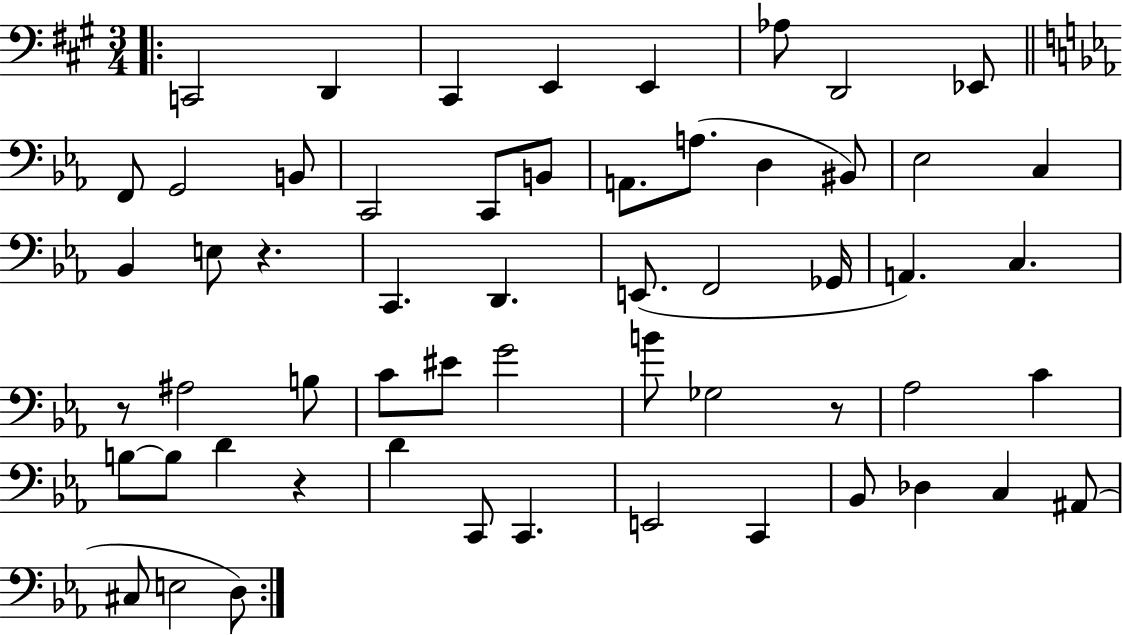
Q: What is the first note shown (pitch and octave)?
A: C2